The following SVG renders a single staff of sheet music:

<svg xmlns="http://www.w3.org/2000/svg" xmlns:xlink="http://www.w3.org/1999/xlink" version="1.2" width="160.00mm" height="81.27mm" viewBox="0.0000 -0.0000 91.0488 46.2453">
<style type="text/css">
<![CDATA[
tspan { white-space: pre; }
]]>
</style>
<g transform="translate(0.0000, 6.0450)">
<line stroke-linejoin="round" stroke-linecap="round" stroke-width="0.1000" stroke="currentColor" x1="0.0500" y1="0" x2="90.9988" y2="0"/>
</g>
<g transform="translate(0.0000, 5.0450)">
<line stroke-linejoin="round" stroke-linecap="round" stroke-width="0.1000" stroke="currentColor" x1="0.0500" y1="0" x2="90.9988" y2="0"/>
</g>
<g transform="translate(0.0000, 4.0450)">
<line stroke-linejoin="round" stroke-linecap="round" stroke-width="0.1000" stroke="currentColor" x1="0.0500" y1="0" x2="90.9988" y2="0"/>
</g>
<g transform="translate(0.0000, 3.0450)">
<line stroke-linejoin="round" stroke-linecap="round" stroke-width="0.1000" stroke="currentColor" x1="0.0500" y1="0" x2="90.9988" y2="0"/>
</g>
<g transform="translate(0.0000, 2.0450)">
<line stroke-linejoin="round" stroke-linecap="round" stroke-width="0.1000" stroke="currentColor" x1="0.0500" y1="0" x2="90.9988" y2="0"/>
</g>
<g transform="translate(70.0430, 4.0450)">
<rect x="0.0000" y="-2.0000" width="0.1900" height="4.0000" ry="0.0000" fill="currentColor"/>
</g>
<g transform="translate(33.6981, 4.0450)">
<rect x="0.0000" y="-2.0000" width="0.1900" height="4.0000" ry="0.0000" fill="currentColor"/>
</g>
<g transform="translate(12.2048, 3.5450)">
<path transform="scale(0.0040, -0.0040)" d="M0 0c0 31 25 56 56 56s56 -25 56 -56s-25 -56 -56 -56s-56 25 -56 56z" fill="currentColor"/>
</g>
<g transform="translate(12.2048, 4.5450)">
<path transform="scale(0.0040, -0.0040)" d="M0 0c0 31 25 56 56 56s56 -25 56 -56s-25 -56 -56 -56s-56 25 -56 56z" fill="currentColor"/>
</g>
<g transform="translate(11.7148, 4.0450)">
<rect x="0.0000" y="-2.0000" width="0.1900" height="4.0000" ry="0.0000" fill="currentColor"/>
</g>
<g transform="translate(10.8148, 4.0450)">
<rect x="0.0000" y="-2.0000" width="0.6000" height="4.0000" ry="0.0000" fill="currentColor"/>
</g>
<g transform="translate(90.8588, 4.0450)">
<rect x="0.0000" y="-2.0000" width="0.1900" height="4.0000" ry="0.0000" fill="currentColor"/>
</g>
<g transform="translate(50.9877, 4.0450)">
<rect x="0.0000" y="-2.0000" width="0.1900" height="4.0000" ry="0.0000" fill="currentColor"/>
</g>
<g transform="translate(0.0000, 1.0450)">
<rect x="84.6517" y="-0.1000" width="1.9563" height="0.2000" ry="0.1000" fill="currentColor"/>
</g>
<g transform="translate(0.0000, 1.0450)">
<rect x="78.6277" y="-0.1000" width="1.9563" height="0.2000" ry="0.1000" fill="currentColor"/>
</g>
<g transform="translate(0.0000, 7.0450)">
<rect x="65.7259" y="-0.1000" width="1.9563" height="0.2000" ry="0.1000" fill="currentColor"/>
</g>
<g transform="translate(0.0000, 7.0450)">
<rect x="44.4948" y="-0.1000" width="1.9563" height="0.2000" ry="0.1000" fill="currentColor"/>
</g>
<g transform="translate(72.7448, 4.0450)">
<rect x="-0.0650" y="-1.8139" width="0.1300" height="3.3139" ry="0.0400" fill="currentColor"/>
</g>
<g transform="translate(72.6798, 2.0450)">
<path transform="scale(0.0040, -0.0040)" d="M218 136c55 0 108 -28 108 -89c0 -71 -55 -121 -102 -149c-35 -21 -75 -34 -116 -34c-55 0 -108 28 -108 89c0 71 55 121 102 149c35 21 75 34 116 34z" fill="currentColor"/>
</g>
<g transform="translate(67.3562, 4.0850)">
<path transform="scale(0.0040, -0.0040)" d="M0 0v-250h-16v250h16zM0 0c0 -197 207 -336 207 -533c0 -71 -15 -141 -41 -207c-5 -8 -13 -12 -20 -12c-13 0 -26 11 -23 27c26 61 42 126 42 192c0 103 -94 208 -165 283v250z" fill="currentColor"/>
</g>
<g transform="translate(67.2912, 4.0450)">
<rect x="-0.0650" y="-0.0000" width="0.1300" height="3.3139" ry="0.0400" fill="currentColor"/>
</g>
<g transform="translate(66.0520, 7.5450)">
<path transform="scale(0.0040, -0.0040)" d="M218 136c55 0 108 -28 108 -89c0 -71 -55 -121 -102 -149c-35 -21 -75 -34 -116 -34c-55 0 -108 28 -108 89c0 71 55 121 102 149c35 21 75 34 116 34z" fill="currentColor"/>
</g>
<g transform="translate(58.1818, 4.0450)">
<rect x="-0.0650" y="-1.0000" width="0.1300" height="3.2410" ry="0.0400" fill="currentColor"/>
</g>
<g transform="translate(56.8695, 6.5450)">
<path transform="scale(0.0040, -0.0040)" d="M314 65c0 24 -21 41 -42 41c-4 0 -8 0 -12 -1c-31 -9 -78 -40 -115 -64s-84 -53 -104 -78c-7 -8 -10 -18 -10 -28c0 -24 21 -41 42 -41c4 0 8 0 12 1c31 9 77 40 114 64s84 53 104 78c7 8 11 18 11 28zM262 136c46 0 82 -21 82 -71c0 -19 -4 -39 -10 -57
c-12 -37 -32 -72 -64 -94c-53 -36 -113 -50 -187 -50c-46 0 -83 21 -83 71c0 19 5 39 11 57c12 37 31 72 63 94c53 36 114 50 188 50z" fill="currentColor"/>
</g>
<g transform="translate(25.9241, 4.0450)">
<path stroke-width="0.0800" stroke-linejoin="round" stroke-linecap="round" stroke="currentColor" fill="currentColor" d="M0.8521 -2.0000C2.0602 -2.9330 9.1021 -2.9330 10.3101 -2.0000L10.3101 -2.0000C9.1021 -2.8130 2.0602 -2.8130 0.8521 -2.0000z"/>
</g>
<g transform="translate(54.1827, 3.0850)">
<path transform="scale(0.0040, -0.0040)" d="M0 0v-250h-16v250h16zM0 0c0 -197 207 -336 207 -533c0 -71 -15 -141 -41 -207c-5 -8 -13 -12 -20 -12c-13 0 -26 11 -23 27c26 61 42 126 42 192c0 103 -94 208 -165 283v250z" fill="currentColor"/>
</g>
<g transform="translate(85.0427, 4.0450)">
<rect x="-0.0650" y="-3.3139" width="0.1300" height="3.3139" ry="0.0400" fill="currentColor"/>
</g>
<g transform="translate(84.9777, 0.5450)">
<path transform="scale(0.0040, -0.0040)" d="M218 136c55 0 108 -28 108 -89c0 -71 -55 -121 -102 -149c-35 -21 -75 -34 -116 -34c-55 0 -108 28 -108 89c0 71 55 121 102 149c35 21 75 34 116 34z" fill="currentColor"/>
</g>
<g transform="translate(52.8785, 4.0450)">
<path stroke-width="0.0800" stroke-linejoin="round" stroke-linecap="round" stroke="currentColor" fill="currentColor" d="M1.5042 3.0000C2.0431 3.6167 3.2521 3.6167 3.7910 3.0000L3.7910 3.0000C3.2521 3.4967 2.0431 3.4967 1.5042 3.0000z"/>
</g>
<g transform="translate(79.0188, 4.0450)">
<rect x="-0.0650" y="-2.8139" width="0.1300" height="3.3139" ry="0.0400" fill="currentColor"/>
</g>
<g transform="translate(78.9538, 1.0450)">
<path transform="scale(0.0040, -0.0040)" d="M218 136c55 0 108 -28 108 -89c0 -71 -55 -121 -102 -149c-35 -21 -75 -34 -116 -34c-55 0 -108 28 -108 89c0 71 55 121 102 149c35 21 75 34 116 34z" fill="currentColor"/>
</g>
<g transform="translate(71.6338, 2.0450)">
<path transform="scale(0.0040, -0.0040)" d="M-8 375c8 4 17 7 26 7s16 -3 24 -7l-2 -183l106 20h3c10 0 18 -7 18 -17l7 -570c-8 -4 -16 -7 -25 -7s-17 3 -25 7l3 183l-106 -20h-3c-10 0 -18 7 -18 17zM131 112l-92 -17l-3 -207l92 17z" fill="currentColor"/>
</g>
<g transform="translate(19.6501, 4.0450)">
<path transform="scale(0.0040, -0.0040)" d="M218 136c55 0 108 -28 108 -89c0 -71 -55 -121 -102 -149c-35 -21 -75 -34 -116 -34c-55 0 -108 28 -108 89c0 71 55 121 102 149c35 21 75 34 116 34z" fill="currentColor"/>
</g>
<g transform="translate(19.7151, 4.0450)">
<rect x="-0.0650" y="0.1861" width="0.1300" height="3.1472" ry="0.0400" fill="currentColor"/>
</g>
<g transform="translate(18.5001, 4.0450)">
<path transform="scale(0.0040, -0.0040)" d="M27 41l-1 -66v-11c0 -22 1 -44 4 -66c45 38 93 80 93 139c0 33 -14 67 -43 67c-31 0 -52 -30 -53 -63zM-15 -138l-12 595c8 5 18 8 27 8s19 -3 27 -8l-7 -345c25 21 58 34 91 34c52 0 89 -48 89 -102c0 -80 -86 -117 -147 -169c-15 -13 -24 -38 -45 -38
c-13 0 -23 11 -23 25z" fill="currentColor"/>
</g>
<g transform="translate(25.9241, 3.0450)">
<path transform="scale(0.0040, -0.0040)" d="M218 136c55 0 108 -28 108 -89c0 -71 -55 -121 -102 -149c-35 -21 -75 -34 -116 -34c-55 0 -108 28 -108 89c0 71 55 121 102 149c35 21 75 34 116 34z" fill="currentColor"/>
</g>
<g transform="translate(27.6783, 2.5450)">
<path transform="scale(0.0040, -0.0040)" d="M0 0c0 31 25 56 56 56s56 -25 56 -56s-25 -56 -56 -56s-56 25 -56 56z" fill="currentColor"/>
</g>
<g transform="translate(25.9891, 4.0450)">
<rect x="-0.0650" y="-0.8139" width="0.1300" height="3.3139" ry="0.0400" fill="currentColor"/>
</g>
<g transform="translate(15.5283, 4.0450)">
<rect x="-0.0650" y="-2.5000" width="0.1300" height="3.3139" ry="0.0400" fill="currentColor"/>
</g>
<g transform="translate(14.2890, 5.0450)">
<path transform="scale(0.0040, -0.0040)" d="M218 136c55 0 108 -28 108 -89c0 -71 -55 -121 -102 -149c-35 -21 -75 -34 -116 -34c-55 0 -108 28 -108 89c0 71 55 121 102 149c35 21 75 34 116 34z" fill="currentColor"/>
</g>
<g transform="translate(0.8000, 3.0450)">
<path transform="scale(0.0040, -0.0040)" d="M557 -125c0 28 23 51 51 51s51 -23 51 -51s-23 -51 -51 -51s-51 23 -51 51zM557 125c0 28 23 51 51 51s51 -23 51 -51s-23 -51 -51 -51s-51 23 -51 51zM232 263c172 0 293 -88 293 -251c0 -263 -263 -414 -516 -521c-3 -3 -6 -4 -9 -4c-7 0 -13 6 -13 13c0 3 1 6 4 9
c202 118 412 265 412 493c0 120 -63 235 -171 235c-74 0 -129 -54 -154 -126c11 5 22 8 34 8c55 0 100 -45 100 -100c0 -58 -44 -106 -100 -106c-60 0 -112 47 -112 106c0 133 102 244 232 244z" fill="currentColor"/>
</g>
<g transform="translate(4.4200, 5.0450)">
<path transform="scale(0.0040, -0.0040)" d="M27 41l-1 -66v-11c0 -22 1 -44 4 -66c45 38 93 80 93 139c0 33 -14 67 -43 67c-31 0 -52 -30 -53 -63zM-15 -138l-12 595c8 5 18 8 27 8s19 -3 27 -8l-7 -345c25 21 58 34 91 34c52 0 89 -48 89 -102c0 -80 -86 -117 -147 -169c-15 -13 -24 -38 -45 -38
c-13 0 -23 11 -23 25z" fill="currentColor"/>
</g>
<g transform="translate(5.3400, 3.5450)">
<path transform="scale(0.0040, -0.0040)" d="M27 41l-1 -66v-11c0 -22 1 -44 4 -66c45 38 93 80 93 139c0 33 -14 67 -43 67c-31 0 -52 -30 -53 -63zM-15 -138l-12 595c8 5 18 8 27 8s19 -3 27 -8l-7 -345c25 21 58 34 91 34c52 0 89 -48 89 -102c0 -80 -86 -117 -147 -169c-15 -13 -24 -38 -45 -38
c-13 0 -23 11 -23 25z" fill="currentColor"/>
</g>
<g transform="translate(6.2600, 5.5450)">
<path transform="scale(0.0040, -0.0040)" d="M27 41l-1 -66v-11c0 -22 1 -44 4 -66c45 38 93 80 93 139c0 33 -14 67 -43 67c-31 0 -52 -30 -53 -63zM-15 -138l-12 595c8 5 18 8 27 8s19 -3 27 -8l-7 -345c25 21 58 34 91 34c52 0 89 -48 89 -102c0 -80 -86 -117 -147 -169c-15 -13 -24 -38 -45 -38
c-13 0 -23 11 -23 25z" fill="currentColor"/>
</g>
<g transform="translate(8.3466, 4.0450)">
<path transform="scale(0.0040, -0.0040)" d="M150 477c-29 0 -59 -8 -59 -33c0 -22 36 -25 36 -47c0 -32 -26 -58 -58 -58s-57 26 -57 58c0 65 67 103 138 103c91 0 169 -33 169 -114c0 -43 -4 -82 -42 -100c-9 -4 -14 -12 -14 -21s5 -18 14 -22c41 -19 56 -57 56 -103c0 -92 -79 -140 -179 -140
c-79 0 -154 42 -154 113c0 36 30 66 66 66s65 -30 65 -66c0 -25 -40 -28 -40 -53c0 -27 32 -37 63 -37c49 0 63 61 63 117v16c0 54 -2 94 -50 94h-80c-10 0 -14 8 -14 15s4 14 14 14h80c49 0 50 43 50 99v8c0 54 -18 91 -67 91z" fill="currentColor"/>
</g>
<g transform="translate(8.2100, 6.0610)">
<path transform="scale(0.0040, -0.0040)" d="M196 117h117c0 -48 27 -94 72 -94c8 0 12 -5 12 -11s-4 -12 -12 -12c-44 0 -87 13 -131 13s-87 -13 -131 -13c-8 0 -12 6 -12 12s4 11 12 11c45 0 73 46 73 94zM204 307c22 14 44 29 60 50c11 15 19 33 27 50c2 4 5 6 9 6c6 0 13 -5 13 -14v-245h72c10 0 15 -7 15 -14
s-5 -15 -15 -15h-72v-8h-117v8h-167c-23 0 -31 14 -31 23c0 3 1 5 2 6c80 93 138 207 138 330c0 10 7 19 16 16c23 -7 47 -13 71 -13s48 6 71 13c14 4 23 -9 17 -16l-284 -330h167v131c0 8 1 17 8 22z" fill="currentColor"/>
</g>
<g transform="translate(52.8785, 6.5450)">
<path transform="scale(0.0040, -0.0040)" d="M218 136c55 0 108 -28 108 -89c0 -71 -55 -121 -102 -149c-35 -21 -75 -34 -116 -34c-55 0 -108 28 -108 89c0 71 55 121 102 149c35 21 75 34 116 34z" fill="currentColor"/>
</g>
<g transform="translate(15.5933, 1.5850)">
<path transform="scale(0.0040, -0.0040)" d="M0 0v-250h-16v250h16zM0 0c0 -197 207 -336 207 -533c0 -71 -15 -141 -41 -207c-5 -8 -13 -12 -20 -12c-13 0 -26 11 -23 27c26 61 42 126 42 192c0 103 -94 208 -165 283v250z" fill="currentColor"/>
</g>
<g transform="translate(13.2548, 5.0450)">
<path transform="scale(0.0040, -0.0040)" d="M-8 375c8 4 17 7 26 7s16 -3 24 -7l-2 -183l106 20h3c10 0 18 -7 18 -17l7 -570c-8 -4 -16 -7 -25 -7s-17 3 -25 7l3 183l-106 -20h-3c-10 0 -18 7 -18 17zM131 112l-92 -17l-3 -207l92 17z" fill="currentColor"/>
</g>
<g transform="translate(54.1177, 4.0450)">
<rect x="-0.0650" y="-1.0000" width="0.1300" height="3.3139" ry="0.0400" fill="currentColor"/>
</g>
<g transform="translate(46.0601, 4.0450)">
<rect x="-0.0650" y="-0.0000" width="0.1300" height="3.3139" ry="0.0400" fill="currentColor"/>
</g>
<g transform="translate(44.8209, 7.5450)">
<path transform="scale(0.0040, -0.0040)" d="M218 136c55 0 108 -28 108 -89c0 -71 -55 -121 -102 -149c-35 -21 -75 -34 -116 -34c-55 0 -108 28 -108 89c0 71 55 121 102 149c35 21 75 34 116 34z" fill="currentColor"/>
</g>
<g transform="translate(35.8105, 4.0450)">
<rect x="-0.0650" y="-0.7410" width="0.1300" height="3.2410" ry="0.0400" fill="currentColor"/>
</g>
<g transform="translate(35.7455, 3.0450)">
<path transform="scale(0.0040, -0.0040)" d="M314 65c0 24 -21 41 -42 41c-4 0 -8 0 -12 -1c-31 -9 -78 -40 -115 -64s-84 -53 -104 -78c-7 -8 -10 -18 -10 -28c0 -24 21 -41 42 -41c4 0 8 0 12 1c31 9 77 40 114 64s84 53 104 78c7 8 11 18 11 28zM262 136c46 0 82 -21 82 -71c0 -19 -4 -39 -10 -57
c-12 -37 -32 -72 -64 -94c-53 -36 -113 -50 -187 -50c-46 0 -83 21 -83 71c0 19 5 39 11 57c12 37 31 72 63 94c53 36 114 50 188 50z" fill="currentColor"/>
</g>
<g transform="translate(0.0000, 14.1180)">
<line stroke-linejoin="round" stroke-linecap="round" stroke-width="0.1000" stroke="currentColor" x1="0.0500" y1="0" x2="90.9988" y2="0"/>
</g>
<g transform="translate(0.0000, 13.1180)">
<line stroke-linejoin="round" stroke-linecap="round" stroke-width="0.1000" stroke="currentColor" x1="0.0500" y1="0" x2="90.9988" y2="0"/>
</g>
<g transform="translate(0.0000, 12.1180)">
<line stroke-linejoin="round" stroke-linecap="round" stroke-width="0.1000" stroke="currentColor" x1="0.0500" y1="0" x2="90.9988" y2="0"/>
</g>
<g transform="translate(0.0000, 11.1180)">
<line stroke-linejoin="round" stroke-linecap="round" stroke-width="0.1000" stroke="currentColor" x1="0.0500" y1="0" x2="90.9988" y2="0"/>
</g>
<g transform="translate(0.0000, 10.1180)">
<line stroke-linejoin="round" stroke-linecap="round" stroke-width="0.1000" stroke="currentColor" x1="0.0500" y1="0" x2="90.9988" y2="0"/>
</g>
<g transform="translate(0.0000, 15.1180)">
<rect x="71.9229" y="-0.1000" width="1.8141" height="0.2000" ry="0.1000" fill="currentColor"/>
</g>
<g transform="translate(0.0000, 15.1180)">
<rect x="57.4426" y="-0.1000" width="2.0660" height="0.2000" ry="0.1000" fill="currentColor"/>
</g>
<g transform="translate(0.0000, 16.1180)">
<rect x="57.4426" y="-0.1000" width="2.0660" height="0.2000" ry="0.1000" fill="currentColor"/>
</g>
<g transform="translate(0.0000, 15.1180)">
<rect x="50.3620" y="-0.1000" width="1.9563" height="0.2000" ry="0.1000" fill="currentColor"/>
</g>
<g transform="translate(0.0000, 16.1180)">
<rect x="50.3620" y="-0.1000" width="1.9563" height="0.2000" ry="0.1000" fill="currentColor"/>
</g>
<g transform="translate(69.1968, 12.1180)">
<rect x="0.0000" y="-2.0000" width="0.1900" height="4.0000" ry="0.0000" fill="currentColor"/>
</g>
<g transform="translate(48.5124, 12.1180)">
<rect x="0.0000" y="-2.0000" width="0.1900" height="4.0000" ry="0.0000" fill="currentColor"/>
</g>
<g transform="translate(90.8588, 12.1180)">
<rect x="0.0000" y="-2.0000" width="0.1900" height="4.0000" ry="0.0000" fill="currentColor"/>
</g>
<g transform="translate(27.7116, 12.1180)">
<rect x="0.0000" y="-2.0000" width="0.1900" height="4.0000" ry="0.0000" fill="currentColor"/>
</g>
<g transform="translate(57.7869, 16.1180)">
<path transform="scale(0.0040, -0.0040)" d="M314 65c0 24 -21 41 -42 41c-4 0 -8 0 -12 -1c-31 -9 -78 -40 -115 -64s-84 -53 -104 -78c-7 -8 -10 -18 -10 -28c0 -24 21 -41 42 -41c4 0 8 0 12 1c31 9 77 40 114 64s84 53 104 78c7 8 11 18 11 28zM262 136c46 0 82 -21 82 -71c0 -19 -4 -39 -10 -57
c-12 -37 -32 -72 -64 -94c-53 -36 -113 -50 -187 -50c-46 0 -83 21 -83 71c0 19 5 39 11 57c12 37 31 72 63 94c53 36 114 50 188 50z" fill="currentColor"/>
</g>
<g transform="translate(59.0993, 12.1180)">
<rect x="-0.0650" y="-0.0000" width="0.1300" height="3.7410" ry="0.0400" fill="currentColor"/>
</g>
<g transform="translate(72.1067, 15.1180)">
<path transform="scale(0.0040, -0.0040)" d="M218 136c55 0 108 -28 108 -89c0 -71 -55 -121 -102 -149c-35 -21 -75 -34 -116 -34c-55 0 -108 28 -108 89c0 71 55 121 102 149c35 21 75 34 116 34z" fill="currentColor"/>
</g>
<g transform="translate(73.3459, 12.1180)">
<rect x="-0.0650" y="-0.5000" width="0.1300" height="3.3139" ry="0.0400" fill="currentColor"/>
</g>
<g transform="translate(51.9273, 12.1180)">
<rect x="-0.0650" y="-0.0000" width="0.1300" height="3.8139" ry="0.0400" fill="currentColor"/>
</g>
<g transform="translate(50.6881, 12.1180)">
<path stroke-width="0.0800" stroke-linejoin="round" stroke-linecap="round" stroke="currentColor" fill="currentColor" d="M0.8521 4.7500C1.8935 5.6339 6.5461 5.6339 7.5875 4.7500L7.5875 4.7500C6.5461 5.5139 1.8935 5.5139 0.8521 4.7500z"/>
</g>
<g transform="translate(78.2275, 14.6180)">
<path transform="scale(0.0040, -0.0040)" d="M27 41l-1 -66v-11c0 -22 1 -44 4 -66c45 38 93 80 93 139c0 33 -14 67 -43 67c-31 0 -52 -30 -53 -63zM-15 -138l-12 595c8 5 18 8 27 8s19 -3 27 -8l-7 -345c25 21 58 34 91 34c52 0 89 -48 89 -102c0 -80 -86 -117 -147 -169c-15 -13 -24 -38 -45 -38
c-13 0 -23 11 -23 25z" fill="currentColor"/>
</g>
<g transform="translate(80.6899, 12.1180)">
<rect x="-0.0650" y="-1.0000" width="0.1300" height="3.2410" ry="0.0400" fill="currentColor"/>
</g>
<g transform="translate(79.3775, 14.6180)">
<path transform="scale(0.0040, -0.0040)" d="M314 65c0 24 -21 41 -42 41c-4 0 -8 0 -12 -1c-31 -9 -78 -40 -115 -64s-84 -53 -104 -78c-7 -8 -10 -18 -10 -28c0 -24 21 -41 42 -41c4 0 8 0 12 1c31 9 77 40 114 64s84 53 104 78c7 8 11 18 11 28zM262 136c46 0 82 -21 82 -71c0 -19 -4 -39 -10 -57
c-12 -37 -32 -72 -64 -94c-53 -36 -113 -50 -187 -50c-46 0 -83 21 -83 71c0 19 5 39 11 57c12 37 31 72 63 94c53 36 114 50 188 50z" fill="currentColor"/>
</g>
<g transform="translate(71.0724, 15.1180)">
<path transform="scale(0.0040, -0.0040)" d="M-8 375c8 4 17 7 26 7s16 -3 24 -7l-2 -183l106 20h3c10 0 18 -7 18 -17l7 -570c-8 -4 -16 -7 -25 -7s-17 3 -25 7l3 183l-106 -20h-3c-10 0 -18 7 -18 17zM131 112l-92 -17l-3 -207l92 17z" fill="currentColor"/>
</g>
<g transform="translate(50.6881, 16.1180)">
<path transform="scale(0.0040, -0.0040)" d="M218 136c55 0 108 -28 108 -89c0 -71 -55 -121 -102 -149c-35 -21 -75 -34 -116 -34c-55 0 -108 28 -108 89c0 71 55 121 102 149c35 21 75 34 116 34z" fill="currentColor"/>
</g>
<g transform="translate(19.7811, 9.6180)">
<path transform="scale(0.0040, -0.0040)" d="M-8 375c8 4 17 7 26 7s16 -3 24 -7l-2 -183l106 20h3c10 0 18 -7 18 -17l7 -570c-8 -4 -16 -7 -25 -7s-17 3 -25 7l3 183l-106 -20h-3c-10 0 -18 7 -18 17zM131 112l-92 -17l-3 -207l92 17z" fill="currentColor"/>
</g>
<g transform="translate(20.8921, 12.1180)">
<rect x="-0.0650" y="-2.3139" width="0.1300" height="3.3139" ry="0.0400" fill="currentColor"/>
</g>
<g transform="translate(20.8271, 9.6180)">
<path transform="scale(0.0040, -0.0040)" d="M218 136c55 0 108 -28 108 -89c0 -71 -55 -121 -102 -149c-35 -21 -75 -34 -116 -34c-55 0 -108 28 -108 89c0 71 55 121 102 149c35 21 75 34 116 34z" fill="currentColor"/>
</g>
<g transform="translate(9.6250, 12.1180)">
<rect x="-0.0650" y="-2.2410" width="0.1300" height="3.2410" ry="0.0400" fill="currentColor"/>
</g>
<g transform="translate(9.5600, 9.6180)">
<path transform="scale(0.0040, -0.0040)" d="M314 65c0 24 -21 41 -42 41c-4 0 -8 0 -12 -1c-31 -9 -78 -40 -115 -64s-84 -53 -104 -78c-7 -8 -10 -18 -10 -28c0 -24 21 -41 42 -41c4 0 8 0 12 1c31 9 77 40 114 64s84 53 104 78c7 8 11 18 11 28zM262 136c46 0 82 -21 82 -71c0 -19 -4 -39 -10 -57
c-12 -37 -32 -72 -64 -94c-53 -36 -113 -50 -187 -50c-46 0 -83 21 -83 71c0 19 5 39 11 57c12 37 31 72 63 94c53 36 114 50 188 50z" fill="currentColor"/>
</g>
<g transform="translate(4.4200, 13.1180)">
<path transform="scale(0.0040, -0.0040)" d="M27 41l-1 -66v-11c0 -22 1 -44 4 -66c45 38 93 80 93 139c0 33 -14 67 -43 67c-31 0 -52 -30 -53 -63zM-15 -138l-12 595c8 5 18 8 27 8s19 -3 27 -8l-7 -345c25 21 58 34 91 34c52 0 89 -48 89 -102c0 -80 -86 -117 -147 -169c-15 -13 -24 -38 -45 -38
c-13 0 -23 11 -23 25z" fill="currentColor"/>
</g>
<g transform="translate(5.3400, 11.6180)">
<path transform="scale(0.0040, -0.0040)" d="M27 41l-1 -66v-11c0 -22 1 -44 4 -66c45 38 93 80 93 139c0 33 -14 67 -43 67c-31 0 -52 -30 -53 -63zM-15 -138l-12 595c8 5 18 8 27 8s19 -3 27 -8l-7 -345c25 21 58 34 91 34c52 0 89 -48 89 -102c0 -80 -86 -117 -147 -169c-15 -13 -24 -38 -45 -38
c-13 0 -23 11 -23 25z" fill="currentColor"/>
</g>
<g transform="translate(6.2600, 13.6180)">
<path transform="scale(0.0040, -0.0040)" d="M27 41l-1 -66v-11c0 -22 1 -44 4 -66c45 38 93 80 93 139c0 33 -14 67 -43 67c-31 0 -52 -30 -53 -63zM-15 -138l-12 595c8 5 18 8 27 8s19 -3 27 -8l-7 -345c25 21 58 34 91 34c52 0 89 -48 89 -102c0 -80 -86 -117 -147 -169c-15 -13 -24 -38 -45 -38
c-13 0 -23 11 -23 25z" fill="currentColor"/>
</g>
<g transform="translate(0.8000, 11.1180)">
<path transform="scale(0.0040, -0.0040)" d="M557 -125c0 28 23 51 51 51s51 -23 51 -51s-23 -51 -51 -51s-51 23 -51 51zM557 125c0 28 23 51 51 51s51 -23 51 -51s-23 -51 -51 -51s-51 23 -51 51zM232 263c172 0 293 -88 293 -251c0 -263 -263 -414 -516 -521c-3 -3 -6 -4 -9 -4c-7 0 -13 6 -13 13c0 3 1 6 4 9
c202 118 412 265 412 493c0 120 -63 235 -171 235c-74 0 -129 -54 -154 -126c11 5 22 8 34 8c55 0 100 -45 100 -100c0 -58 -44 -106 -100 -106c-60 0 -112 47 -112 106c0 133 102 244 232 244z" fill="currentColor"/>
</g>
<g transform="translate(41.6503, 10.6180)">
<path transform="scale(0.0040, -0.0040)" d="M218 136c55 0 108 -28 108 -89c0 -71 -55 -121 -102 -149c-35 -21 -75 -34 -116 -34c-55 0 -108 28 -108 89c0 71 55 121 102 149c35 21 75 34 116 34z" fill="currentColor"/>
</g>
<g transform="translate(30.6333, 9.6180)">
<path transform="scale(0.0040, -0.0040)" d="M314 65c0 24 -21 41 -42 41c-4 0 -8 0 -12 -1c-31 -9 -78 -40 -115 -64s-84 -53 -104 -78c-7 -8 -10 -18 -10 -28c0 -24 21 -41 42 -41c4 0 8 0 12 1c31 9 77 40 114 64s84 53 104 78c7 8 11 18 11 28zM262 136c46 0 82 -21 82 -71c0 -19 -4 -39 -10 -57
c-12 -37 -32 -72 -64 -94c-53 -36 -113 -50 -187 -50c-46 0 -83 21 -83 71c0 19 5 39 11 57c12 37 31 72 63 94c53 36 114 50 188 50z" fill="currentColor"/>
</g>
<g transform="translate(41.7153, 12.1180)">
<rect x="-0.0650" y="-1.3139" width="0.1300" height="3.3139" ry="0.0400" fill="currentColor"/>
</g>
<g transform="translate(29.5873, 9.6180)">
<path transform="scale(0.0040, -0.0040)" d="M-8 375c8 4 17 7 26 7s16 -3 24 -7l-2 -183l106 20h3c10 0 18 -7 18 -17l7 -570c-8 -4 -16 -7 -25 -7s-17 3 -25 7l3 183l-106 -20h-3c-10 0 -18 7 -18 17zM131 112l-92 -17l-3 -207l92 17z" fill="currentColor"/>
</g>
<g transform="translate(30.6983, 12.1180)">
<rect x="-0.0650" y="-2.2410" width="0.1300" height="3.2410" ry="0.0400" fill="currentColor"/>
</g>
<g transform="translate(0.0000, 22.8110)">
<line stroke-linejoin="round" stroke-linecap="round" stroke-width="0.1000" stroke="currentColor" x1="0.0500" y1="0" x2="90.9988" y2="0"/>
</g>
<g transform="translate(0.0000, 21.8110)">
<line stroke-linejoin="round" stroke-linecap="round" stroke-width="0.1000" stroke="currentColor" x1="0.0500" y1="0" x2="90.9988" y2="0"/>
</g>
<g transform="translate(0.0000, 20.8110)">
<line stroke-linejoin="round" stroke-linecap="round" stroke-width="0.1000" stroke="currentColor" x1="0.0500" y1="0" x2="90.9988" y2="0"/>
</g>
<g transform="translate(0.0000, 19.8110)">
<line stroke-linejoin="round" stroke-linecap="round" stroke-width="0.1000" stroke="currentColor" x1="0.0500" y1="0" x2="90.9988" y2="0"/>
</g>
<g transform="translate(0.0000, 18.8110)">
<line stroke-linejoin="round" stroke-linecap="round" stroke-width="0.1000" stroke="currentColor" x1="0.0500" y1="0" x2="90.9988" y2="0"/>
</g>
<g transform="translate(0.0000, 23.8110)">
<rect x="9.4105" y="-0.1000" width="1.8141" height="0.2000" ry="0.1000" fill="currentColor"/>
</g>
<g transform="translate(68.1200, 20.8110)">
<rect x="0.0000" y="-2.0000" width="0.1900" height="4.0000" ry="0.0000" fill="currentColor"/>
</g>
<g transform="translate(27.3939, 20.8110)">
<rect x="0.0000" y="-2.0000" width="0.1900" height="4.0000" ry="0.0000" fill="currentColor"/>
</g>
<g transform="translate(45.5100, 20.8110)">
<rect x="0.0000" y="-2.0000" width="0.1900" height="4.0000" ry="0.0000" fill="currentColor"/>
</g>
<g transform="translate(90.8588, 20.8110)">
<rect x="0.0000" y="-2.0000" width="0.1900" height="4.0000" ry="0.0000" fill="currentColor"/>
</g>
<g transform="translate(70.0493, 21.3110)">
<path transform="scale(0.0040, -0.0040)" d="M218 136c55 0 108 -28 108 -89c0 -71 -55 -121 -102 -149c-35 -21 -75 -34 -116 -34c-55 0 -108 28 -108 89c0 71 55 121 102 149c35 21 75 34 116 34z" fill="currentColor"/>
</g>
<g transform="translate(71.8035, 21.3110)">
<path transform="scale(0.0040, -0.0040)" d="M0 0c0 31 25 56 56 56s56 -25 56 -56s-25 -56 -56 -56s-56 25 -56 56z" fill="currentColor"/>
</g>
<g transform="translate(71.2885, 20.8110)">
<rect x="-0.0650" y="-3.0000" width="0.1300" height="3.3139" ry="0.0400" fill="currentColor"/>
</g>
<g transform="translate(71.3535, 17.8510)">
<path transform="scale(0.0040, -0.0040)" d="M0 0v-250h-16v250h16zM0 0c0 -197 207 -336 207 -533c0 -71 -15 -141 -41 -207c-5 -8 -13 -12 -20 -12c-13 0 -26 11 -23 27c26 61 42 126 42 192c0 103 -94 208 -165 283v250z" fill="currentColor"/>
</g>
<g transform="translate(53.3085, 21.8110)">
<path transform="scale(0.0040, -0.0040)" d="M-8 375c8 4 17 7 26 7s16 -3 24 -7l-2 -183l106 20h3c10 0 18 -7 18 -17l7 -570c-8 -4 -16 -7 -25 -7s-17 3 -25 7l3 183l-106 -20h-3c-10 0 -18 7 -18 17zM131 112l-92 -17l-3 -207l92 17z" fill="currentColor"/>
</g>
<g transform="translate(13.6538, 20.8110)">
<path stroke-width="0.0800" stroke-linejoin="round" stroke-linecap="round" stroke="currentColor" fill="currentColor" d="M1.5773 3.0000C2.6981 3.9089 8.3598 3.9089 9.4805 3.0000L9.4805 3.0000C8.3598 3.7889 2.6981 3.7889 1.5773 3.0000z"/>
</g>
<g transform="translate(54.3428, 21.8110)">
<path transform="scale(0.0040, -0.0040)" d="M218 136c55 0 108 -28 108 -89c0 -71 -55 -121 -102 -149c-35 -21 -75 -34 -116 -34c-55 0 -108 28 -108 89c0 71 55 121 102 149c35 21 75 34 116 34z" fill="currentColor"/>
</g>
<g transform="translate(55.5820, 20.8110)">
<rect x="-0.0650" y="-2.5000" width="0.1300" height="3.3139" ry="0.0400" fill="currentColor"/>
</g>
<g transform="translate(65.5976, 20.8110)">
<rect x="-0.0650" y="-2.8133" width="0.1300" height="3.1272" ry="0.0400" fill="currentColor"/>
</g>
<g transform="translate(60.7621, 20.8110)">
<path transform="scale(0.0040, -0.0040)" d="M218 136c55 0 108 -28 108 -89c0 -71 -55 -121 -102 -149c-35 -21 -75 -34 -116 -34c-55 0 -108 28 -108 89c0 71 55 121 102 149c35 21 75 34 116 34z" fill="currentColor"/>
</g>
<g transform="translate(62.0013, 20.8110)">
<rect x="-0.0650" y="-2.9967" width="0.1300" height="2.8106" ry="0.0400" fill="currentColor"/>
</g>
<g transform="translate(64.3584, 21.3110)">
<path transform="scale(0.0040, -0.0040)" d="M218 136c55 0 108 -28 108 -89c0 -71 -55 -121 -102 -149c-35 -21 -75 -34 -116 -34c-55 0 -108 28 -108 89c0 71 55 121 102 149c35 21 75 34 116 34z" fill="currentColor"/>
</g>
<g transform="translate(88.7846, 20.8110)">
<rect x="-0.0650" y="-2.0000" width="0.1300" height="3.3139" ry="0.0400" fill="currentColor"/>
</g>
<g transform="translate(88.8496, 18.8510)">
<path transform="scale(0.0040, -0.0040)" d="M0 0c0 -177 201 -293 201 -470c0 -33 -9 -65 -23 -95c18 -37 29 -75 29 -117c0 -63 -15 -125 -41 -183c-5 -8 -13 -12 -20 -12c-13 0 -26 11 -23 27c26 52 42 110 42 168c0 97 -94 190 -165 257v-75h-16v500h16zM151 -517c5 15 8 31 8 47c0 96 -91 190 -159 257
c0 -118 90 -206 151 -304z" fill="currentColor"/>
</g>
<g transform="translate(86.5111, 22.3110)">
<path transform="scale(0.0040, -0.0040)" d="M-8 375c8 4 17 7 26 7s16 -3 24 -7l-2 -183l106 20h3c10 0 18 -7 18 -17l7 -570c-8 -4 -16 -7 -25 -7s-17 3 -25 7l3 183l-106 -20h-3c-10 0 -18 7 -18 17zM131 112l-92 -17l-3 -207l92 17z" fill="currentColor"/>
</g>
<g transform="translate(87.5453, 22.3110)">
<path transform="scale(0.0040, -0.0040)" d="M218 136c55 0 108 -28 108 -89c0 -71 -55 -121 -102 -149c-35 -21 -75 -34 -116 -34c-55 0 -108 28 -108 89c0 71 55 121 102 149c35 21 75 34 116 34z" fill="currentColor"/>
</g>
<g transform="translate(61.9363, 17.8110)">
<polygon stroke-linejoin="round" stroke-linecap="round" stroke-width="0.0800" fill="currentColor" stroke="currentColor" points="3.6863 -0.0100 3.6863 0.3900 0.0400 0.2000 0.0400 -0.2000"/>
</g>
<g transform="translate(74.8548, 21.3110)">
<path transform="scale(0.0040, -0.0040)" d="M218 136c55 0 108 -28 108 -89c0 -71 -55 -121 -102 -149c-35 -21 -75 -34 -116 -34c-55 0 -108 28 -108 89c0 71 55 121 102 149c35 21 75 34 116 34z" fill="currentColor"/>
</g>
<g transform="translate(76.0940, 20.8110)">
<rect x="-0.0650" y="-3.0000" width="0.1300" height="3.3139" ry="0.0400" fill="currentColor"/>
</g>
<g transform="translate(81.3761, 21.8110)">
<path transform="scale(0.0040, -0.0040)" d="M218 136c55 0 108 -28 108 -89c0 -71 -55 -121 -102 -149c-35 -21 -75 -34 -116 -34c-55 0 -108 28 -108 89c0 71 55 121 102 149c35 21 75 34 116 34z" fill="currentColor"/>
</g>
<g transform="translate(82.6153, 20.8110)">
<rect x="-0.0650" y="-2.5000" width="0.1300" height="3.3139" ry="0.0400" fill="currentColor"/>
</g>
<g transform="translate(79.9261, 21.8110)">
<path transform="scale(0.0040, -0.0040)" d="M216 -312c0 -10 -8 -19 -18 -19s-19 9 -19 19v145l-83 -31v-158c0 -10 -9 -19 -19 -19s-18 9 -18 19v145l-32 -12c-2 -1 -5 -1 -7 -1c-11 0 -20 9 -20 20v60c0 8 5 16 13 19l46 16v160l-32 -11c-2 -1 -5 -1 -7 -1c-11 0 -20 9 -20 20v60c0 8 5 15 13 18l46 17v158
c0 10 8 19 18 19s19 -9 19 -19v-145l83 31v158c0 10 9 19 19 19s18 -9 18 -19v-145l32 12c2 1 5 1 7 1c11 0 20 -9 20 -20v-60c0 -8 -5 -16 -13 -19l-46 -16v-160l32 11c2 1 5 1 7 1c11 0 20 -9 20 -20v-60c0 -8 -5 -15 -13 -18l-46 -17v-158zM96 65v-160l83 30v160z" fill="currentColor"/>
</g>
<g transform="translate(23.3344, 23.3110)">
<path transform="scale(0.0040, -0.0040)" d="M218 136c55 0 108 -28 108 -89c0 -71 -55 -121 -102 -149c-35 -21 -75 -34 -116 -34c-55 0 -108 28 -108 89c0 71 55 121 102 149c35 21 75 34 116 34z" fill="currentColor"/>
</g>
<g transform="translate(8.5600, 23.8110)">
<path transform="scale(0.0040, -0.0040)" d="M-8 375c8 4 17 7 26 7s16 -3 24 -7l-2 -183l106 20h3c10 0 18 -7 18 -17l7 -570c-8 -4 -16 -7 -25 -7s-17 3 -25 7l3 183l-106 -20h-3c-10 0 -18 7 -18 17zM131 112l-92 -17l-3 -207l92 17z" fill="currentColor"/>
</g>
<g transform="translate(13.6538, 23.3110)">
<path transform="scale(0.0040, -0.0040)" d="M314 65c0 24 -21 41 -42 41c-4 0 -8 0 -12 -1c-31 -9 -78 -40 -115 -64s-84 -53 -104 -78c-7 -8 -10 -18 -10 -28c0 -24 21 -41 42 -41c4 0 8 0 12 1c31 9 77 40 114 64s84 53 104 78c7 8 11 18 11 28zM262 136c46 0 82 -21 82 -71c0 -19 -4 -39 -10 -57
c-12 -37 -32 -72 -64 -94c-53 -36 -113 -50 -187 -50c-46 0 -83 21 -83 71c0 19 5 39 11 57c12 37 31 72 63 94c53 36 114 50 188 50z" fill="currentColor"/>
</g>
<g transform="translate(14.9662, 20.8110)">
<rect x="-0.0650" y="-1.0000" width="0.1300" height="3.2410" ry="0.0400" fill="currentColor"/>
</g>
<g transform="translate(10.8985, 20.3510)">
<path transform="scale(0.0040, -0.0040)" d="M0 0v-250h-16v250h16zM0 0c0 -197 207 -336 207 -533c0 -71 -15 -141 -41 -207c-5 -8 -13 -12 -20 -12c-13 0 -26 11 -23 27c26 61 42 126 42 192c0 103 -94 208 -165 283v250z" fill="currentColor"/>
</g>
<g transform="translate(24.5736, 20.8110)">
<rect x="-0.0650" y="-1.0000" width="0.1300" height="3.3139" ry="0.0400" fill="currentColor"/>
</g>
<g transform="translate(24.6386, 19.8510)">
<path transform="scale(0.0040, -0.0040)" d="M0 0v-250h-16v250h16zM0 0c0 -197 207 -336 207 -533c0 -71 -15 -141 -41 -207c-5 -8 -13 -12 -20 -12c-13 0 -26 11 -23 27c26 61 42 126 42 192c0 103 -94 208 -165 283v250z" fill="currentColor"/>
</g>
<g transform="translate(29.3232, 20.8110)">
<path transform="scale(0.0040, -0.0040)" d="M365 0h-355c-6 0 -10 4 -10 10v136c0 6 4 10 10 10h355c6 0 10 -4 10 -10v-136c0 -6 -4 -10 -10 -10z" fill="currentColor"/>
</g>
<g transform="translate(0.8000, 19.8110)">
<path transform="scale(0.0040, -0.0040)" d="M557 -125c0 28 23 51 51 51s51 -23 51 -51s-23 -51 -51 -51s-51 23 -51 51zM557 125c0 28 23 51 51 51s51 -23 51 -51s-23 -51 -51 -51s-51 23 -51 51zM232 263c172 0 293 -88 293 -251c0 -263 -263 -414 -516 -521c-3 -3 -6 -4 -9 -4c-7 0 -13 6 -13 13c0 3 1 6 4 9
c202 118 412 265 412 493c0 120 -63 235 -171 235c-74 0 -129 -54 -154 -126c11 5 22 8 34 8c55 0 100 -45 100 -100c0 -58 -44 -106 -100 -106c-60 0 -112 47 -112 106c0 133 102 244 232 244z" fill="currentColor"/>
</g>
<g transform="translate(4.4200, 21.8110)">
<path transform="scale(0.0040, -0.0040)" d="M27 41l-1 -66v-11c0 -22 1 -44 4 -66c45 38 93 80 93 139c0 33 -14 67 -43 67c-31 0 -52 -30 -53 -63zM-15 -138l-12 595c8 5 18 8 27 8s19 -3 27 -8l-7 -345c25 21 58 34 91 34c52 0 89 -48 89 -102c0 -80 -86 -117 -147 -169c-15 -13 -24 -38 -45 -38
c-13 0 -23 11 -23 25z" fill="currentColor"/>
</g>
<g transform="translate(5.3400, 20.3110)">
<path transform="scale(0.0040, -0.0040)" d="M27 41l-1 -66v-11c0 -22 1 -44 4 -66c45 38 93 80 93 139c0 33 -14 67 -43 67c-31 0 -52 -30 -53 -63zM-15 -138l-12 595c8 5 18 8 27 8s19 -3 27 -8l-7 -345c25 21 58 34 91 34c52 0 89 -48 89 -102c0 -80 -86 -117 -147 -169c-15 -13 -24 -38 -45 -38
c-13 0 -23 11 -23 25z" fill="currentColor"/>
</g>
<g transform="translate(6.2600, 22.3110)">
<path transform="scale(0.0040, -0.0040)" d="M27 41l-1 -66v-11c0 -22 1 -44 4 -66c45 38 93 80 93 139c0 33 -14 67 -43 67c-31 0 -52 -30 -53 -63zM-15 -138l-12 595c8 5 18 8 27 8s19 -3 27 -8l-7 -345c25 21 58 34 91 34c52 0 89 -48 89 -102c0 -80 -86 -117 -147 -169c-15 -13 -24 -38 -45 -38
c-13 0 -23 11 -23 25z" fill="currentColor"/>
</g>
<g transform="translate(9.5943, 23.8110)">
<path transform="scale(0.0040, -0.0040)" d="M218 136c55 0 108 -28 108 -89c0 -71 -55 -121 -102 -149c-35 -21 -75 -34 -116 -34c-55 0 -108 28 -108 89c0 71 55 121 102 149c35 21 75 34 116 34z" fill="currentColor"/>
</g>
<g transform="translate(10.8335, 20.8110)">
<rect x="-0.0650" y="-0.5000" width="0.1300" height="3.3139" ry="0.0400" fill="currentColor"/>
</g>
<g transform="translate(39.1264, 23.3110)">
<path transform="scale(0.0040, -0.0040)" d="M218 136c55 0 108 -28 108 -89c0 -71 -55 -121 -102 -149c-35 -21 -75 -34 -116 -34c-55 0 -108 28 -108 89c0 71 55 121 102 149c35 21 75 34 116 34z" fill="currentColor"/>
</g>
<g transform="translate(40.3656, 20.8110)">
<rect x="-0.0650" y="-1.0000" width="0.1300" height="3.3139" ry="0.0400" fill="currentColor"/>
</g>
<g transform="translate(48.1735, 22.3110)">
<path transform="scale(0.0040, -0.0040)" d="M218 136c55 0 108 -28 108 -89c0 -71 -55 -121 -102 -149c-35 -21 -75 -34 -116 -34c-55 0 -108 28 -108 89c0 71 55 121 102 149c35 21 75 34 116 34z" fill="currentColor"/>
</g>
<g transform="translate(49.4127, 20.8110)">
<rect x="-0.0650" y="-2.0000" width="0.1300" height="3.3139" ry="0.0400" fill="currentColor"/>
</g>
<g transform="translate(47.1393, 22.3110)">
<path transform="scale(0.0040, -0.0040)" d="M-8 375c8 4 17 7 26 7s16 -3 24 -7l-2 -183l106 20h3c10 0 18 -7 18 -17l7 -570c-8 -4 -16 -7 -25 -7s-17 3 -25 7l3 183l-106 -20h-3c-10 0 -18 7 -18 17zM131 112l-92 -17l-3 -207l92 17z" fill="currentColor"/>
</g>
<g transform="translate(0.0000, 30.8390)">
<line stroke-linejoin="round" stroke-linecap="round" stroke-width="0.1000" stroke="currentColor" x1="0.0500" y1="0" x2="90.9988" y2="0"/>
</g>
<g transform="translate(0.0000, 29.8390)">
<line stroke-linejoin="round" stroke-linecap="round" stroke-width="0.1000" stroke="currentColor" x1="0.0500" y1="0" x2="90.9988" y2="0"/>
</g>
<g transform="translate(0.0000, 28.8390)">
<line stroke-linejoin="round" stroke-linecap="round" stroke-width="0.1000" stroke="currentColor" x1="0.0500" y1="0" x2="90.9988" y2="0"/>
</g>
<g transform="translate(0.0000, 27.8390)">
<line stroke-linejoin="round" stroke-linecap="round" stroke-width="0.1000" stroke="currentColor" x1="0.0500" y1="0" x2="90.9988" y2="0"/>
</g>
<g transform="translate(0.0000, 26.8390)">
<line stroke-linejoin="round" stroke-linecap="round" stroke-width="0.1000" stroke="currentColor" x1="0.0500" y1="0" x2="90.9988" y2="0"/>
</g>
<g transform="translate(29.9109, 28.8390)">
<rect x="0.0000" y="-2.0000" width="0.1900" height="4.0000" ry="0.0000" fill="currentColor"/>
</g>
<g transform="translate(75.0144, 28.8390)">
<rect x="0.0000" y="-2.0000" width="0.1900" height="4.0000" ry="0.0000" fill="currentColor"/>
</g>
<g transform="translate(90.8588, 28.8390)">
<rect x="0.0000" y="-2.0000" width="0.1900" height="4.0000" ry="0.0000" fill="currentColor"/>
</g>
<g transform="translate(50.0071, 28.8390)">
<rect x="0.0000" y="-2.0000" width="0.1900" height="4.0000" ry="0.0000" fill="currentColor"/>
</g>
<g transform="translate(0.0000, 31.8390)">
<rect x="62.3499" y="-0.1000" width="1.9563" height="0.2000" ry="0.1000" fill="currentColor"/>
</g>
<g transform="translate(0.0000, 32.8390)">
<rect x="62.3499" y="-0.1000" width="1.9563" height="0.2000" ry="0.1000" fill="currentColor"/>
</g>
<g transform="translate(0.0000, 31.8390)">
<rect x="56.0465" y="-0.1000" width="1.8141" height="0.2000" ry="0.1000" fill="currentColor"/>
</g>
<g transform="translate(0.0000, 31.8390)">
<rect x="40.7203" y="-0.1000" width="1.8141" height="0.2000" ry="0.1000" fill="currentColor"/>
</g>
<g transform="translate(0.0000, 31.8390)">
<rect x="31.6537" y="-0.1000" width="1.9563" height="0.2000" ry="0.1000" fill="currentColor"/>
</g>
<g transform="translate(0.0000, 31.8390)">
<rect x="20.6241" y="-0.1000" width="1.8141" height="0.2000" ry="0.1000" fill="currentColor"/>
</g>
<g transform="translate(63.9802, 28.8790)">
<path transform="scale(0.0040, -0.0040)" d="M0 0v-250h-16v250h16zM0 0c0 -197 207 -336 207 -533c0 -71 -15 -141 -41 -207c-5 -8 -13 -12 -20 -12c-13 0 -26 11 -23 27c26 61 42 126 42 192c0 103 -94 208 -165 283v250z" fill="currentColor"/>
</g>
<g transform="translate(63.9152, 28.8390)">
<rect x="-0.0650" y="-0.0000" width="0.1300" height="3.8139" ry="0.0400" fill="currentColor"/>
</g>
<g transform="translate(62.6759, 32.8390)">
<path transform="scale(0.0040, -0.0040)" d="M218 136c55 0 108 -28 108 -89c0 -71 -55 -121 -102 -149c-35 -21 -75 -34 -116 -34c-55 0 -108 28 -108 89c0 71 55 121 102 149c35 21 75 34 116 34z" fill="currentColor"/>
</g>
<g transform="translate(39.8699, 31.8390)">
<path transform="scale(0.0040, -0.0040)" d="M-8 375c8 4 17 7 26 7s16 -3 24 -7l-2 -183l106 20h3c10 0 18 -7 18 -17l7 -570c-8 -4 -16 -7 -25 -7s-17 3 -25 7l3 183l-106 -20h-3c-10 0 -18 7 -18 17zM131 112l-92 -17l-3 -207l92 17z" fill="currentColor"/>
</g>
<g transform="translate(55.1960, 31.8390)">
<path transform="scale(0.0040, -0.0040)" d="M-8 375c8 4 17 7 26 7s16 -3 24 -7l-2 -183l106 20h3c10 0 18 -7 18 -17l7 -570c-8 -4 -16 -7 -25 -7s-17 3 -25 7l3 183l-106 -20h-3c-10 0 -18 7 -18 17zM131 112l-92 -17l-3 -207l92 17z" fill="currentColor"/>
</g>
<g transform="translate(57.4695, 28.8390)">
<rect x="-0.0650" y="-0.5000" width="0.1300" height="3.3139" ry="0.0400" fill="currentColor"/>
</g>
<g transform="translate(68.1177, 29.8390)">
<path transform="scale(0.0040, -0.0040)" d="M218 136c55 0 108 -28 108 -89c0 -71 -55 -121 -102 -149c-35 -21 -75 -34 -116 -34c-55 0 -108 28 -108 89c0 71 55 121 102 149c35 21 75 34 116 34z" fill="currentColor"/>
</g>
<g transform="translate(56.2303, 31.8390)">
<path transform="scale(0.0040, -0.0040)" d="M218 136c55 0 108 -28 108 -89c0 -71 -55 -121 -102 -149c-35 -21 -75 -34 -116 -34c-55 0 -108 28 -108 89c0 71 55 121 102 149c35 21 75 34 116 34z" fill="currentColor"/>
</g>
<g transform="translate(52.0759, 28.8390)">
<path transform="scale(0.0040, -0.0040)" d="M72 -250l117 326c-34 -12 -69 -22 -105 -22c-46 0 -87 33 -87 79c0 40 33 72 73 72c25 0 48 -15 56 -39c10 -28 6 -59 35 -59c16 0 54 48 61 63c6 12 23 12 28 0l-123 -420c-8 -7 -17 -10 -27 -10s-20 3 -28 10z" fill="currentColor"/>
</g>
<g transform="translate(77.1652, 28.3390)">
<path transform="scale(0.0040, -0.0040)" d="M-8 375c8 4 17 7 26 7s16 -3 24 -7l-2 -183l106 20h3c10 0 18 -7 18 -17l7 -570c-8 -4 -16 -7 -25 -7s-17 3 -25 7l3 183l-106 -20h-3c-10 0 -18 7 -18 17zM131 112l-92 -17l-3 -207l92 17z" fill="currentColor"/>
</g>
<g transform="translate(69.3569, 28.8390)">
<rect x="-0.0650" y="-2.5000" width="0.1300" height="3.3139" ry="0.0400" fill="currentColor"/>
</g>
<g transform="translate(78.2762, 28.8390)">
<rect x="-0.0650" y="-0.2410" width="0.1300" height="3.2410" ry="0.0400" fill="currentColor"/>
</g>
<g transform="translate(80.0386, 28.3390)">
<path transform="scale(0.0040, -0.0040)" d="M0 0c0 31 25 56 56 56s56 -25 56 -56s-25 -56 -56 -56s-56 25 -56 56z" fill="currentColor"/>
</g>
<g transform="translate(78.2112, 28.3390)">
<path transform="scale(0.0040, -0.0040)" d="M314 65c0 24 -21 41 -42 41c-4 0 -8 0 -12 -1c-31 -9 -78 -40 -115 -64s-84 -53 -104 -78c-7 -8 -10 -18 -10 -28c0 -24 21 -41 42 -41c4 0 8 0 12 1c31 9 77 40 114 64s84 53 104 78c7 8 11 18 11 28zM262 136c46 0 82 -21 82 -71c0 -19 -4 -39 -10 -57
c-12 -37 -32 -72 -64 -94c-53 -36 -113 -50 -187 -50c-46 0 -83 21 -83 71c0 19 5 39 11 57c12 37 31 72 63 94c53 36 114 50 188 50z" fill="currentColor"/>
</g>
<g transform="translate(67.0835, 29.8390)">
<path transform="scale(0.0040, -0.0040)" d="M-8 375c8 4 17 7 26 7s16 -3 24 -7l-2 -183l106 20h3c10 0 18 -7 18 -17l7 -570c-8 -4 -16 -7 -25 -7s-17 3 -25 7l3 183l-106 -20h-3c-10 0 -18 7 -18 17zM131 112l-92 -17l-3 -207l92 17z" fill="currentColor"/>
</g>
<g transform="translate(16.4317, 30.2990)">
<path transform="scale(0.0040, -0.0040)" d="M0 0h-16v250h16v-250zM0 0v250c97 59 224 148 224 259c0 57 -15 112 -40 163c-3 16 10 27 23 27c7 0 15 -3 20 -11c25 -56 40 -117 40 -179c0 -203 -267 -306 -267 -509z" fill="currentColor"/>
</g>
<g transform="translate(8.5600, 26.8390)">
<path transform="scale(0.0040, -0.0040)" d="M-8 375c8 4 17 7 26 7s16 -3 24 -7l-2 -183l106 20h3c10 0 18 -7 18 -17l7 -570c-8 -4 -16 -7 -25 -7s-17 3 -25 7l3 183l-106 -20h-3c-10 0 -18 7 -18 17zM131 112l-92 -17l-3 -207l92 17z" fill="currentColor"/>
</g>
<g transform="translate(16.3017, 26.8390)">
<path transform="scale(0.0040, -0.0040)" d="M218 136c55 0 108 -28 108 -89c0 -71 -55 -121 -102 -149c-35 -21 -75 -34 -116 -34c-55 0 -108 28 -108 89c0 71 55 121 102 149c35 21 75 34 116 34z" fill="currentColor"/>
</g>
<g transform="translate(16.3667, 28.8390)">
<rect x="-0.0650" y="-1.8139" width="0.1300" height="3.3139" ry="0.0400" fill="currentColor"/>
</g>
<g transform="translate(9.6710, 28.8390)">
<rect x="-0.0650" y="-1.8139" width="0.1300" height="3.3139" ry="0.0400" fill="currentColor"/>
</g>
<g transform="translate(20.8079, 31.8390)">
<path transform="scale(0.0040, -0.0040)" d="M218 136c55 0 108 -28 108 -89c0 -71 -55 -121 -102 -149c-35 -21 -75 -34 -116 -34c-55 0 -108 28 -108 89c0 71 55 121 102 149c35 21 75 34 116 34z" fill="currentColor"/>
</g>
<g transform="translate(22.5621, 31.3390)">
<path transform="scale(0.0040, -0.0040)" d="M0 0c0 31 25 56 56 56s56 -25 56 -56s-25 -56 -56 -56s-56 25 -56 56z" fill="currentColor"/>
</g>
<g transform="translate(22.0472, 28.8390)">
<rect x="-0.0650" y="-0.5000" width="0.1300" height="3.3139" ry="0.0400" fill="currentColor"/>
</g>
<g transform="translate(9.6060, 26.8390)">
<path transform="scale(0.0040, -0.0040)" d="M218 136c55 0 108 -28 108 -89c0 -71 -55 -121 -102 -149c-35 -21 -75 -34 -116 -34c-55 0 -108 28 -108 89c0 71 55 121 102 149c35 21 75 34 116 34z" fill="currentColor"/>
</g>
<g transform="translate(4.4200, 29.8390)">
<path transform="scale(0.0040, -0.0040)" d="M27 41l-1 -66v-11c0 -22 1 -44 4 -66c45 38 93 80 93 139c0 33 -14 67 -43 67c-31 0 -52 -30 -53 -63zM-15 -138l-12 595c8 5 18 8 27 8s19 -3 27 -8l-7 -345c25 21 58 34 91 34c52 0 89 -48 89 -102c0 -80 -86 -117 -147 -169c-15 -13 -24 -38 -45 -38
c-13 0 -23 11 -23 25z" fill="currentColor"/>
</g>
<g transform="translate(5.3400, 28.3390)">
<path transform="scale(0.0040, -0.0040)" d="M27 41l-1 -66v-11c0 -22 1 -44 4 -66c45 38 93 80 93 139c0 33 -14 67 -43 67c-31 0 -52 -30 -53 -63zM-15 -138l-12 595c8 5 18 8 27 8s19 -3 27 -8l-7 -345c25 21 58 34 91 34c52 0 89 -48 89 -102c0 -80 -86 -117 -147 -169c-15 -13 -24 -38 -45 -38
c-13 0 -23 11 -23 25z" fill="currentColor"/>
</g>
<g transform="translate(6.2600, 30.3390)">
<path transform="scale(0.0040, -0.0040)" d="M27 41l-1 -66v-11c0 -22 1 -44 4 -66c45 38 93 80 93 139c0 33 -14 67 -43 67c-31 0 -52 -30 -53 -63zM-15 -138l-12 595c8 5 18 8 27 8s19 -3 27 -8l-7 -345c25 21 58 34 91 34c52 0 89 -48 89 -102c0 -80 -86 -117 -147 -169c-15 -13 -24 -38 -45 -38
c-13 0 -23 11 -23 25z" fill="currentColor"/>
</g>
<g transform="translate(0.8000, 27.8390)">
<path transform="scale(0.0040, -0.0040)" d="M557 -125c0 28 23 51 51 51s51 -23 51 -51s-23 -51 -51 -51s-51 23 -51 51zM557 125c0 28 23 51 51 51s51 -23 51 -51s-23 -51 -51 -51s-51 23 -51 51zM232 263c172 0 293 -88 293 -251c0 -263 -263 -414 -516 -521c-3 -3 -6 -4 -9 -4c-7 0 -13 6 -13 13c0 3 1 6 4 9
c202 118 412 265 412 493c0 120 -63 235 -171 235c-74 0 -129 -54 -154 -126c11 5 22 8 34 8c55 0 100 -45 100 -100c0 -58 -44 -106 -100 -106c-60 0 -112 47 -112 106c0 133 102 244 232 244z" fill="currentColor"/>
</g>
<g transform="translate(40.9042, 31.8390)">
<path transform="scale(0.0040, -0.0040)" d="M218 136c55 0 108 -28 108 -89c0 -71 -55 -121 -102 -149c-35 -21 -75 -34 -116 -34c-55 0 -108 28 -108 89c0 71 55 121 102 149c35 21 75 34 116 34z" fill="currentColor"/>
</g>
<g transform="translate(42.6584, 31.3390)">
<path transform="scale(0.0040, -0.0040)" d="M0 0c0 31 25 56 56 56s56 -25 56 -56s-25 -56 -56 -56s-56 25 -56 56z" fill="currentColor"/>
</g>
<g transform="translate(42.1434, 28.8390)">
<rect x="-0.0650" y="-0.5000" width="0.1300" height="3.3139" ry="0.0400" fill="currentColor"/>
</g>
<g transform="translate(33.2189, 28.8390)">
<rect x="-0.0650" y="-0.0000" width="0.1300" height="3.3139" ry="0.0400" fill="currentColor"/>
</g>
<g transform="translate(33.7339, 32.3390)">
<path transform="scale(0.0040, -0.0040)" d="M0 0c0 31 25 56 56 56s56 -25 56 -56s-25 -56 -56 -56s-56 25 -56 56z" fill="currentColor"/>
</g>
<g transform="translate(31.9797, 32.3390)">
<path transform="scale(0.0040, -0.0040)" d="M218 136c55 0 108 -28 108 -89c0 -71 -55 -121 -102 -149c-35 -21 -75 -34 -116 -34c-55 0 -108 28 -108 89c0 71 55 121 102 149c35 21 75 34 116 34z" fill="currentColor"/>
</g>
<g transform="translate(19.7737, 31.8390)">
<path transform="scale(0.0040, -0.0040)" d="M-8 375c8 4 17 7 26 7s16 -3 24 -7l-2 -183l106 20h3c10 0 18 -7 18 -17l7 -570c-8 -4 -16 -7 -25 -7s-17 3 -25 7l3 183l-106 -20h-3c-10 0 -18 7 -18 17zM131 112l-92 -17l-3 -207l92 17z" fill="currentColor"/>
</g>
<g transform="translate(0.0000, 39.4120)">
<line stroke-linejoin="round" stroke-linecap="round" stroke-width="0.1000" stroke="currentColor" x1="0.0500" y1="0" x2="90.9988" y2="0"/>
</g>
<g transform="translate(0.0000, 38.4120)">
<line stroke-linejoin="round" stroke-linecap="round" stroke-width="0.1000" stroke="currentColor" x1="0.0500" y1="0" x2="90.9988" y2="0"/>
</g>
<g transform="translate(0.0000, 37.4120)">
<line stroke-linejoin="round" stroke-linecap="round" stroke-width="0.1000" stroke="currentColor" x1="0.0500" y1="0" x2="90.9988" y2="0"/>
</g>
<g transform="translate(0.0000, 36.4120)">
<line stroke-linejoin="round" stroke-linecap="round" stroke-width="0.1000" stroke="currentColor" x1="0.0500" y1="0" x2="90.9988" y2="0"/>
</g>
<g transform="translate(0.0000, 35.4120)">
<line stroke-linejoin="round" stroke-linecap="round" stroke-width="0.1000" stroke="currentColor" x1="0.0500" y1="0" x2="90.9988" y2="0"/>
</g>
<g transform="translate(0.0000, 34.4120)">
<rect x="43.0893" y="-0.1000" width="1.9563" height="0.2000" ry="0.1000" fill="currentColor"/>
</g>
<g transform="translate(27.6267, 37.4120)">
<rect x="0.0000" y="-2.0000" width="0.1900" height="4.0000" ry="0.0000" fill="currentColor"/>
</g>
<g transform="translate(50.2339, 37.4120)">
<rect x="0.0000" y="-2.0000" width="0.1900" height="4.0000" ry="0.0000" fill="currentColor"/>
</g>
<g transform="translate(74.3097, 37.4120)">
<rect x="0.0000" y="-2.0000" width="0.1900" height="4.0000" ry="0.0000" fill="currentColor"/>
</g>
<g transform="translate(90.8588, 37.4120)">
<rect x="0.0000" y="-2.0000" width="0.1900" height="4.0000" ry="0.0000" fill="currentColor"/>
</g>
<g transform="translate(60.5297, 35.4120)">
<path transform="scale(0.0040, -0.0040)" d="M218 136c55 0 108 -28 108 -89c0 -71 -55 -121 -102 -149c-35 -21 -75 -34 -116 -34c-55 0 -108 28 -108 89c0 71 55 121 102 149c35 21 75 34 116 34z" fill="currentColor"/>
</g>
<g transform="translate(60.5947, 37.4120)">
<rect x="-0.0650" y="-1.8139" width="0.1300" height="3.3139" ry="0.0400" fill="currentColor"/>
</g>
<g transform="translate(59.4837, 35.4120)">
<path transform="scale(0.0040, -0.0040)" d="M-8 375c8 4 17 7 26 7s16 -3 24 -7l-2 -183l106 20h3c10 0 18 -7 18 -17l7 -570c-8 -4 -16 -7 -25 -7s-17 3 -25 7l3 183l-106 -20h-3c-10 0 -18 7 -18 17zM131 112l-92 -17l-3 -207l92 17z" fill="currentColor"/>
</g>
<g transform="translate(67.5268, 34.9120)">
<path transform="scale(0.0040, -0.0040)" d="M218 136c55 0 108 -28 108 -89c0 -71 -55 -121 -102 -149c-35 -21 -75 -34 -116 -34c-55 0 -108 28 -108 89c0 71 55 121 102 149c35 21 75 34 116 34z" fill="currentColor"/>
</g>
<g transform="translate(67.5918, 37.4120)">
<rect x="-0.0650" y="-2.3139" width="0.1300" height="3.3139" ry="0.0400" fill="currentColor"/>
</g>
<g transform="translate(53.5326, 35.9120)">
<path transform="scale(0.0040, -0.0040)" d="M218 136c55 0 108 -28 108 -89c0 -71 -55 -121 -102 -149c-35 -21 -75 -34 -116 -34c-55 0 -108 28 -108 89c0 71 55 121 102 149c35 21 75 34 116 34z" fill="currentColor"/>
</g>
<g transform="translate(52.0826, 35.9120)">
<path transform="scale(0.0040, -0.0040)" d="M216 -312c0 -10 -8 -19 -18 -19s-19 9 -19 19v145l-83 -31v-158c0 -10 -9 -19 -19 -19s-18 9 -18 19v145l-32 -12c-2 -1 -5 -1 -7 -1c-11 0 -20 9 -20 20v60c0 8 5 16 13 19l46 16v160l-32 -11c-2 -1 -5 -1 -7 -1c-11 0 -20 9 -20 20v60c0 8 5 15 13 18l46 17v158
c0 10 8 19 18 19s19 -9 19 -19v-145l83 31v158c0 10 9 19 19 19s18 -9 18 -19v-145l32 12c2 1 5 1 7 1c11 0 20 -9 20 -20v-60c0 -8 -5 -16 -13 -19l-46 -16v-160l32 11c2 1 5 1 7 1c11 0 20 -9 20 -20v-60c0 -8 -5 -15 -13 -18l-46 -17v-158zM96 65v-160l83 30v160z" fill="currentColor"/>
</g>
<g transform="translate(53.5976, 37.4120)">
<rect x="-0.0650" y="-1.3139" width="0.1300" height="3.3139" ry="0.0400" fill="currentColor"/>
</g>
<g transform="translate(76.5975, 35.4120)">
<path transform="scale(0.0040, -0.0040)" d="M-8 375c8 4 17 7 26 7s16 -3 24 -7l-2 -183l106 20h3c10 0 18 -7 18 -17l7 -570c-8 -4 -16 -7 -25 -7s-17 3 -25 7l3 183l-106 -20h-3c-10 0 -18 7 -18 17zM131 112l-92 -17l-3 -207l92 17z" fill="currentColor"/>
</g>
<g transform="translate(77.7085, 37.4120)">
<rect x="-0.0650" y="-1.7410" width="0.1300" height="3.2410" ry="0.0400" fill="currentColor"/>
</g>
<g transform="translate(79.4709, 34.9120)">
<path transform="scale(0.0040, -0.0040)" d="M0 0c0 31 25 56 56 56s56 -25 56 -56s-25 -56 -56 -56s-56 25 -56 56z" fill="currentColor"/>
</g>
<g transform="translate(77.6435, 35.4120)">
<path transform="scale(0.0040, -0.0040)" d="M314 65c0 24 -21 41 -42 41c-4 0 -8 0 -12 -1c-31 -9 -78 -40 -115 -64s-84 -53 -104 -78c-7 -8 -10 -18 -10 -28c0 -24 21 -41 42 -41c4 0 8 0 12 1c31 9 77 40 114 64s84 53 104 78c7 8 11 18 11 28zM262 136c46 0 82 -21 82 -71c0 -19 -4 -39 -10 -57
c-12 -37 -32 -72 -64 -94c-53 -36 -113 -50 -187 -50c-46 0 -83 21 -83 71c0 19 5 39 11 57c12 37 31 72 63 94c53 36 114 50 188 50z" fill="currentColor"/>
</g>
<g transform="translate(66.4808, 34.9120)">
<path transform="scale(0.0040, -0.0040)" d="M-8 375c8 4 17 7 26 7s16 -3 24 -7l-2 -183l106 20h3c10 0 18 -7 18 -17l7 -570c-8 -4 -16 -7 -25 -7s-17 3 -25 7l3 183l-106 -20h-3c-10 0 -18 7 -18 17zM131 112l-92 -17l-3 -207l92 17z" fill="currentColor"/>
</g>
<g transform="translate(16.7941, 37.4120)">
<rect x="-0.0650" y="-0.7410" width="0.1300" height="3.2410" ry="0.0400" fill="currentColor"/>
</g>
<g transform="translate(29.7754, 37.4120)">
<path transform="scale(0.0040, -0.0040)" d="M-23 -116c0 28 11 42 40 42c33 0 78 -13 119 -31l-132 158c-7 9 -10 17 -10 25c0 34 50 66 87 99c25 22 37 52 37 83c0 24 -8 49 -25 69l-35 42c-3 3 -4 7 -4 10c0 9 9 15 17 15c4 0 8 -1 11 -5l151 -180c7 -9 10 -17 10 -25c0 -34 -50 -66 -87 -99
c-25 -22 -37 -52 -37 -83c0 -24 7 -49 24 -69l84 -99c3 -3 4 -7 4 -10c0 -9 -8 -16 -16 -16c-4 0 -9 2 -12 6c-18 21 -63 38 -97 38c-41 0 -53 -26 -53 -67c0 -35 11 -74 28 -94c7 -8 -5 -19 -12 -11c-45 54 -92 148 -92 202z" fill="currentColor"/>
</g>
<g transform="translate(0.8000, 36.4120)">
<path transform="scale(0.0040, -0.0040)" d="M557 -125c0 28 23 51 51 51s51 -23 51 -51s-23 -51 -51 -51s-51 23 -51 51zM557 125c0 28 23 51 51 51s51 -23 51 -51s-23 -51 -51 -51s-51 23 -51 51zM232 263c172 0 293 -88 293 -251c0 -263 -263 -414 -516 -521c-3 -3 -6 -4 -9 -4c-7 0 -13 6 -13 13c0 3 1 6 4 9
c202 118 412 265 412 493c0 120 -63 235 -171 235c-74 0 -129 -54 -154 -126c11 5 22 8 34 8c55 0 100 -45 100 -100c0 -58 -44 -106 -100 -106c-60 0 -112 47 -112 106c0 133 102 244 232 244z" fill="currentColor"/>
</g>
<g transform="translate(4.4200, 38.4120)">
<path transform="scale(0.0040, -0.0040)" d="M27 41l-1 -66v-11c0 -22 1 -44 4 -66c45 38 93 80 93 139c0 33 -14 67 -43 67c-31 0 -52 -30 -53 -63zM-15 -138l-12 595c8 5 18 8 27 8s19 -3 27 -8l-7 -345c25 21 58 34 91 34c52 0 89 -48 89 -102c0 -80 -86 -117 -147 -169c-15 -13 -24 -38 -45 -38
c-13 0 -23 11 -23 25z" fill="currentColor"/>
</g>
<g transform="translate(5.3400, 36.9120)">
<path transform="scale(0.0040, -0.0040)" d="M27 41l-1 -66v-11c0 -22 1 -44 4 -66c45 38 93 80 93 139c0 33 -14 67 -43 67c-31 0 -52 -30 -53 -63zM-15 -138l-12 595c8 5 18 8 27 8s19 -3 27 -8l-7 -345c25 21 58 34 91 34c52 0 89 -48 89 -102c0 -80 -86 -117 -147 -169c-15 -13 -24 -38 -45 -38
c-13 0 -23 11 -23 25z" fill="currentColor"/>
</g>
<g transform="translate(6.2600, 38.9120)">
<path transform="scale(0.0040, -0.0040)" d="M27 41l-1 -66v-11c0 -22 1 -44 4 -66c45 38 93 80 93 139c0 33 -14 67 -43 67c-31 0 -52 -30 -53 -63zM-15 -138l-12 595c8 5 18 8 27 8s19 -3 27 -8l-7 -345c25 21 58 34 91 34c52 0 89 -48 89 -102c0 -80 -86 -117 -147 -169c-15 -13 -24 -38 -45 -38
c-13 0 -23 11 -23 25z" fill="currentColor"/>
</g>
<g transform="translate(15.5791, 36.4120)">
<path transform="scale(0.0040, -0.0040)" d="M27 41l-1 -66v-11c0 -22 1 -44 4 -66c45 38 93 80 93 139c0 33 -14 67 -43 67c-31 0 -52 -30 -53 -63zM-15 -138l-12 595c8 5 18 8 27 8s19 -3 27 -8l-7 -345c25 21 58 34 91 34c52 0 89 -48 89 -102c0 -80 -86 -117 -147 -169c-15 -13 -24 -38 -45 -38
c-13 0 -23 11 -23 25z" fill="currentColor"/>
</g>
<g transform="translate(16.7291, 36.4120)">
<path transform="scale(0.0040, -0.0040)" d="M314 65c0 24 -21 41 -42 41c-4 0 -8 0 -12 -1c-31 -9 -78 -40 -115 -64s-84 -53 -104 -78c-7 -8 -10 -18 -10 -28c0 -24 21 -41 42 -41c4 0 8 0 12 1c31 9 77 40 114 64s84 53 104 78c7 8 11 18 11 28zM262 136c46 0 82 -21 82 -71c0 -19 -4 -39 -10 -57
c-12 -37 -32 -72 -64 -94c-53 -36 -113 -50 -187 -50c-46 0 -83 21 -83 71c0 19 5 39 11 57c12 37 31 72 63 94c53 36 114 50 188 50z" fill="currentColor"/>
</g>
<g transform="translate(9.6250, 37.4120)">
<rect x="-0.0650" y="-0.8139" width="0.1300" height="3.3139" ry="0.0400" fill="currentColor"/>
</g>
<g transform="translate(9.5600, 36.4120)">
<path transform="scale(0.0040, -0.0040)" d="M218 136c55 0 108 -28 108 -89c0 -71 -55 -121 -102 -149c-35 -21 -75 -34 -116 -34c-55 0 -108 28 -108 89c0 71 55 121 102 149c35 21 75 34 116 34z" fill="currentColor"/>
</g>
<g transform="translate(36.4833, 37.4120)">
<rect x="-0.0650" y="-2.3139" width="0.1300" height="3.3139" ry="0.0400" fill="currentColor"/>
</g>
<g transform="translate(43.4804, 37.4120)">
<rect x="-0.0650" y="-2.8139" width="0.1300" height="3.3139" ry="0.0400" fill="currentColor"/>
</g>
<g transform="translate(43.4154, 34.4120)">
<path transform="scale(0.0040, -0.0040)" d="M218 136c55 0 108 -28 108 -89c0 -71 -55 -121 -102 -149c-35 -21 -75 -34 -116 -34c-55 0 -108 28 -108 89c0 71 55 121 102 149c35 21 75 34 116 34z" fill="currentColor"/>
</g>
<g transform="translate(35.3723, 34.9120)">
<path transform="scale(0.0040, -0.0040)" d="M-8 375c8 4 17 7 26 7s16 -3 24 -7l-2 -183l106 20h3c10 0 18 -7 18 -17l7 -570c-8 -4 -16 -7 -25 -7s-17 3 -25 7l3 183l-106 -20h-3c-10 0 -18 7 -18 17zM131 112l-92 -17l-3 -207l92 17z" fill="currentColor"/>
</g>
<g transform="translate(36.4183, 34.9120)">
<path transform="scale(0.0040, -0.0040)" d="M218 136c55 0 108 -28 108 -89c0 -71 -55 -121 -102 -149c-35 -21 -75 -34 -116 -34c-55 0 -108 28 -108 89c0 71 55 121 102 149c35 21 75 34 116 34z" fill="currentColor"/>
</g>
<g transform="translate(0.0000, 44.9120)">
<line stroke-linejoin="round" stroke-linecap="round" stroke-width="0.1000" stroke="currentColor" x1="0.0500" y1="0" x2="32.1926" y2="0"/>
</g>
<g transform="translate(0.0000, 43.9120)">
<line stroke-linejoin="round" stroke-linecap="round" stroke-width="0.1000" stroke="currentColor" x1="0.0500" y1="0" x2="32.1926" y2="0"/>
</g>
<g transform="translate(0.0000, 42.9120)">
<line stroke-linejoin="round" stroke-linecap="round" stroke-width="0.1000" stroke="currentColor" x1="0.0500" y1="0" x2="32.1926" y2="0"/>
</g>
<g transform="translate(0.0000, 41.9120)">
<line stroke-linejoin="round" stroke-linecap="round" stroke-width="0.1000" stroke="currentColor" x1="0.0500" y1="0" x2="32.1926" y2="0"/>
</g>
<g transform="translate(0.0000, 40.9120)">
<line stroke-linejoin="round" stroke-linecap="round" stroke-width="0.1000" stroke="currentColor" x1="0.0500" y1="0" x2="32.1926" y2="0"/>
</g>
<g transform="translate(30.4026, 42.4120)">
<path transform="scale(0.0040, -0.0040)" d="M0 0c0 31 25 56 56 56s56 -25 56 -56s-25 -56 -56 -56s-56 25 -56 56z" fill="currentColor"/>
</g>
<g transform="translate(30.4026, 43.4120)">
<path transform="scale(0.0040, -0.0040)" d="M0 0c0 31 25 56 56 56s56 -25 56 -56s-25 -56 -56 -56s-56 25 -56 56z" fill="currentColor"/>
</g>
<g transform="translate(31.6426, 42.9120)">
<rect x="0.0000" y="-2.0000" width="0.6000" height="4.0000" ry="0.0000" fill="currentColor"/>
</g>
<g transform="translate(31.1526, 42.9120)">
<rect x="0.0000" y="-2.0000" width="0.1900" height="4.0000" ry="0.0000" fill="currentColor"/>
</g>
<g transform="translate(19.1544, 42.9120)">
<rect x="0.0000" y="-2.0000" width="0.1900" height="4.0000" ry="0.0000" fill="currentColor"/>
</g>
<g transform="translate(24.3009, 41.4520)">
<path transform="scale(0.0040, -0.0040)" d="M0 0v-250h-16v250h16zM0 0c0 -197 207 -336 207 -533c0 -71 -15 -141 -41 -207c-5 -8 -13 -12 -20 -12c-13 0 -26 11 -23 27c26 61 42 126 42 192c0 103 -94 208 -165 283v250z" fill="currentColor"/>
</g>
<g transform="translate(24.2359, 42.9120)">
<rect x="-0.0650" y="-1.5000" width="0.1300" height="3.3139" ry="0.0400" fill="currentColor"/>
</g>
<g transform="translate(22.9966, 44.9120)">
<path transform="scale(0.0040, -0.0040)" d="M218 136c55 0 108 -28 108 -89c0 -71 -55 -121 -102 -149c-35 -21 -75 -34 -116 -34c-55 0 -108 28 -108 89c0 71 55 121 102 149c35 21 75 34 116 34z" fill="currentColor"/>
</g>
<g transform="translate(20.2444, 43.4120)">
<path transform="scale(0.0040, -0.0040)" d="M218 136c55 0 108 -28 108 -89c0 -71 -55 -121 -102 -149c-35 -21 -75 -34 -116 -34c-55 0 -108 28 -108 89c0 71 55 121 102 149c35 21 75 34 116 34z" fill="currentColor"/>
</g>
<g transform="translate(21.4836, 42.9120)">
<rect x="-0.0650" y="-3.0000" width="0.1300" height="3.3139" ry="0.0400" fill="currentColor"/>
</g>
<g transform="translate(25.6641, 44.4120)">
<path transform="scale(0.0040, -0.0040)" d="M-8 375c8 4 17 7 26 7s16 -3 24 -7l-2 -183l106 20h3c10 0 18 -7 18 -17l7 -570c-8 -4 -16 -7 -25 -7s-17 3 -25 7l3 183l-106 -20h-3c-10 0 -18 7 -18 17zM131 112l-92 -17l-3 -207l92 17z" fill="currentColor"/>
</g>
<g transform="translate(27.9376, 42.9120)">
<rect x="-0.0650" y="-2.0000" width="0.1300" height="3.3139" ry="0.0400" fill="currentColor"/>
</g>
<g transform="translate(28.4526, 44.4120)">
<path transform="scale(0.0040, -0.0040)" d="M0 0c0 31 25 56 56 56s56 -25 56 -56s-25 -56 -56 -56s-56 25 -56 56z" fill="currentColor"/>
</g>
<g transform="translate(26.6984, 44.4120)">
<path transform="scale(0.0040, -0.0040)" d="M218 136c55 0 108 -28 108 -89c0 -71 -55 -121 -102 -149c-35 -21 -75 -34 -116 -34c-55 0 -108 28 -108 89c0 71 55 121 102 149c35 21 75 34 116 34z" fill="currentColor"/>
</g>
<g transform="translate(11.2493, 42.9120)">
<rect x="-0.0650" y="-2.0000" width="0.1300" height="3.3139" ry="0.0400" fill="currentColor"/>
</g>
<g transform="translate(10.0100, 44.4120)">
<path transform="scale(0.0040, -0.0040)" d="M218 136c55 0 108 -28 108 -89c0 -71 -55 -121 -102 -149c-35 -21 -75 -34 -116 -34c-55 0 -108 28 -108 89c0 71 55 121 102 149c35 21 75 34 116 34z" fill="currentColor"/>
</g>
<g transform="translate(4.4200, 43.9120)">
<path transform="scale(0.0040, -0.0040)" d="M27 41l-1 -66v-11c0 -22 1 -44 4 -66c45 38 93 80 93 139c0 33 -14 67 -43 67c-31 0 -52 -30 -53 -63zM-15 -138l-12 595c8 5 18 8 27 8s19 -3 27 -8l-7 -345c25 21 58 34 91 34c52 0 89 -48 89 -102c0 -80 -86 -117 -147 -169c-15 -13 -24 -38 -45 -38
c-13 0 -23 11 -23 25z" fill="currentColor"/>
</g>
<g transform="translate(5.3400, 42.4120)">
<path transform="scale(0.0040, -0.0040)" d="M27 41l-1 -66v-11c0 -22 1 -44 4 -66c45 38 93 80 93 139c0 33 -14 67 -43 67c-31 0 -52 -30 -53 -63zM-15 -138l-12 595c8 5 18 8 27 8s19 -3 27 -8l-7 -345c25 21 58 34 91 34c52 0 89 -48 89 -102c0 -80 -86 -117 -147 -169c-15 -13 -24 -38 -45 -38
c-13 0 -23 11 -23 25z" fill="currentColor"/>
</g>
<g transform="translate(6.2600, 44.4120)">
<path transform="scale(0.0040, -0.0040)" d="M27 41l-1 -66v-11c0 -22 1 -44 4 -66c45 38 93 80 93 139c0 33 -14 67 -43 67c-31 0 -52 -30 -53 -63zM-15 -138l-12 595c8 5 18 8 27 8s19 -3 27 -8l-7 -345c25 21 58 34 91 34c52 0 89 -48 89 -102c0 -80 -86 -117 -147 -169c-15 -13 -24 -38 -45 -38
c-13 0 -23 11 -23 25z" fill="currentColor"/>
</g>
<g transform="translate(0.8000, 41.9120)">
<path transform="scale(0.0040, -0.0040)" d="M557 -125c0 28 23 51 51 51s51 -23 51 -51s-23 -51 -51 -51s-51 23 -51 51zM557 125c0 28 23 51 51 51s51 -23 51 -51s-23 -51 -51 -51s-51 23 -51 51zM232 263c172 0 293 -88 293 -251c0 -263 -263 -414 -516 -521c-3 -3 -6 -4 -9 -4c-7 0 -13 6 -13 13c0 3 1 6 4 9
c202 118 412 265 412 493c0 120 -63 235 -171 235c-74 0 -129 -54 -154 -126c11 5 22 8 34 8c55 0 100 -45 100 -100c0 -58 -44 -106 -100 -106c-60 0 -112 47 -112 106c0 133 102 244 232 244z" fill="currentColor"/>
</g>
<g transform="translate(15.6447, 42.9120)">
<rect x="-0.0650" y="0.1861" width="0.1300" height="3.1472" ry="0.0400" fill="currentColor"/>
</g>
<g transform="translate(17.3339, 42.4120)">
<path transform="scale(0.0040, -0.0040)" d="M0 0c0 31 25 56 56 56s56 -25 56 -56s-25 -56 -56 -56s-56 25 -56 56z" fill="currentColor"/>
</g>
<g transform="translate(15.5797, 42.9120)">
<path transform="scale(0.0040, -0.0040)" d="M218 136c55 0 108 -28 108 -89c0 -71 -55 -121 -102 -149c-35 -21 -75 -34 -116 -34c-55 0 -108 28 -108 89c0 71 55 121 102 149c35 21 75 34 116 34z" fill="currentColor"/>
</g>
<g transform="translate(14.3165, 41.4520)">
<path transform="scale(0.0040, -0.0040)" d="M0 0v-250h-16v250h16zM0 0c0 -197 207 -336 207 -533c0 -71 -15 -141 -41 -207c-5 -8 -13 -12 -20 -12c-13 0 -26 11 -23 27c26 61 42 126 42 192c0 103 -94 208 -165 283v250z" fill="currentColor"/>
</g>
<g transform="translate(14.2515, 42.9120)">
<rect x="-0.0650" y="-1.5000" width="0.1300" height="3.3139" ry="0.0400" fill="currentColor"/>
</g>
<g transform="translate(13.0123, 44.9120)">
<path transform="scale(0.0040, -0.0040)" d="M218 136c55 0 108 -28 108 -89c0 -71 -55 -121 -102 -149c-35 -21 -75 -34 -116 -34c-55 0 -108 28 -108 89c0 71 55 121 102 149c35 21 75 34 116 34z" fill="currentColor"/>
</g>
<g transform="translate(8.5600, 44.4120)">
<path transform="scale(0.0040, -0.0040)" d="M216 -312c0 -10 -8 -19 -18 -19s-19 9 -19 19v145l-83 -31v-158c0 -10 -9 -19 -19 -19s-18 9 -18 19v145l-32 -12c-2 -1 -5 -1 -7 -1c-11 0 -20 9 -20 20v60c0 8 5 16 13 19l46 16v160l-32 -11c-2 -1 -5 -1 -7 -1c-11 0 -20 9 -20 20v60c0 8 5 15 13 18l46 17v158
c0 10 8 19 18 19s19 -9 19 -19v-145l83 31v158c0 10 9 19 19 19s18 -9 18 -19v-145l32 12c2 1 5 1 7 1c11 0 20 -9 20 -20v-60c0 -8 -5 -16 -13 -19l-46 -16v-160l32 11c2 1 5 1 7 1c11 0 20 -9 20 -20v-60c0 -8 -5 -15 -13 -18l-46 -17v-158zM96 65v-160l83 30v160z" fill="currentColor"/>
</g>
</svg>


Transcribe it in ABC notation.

X:1
T:
M:3/4
L:1/8
K:Eb clef=bass
|: =B,, _D,2 F,3- | F,4 D,,2 | F,,- F,,4 D,, | =A,2 C2 D2 |
B,4 =B,2 | =B,4 G,2 | C,,2- C,,4 | =E,,2 _F,,4 |
=E,, F,,4- F,, | z4 F,,2 | =A,,2 =B,,2 D, C, | C,3/2 C,2 ^B,,2 =A,,/2 |
=A,2 =A, =E,,3 | D,,3 =E,,3 | z =E,,2 C,, =B,,2 | =E,6 |
F,2 _F,4 | z2 =B,2 C2 | ^G,2 =A,2 =B,2 | =A,6 |
^A,,2 G,, D,3 | C,2 G,, =A,,3 :|